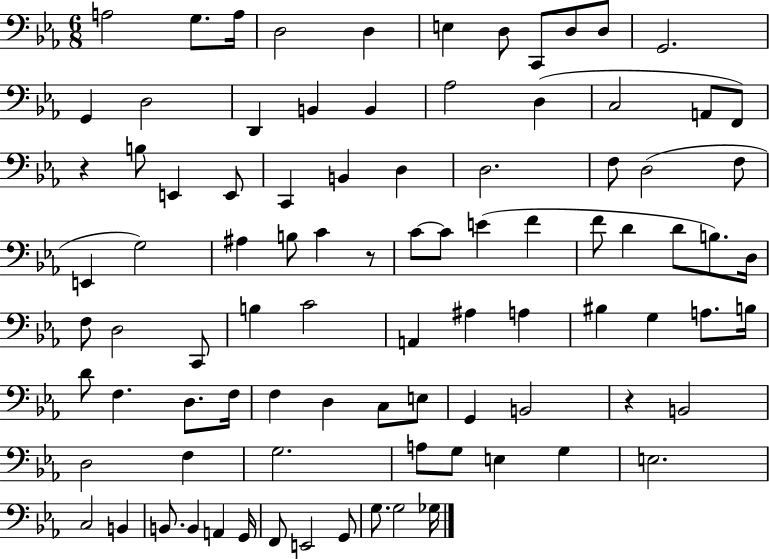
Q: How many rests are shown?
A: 3